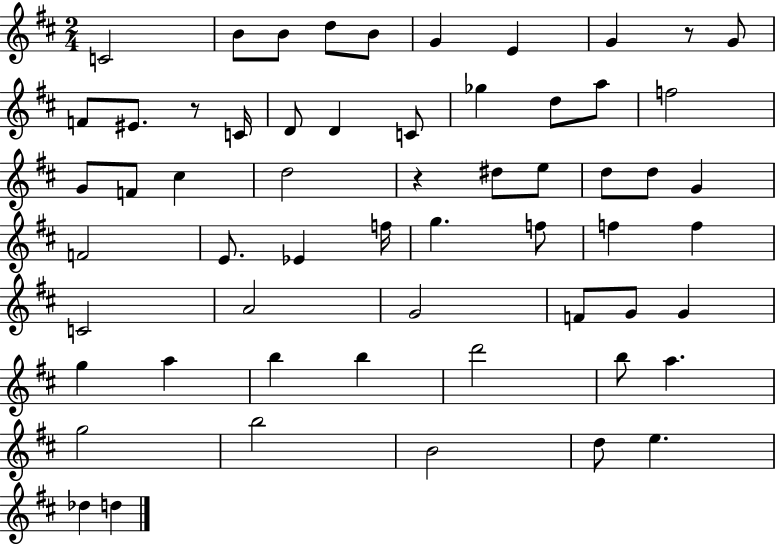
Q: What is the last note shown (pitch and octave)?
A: D5